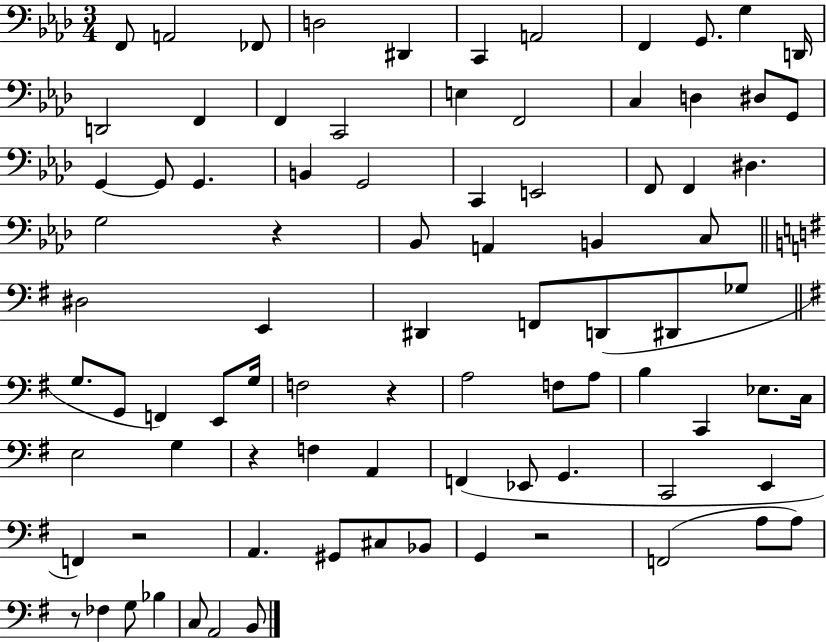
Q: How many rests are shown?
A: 6